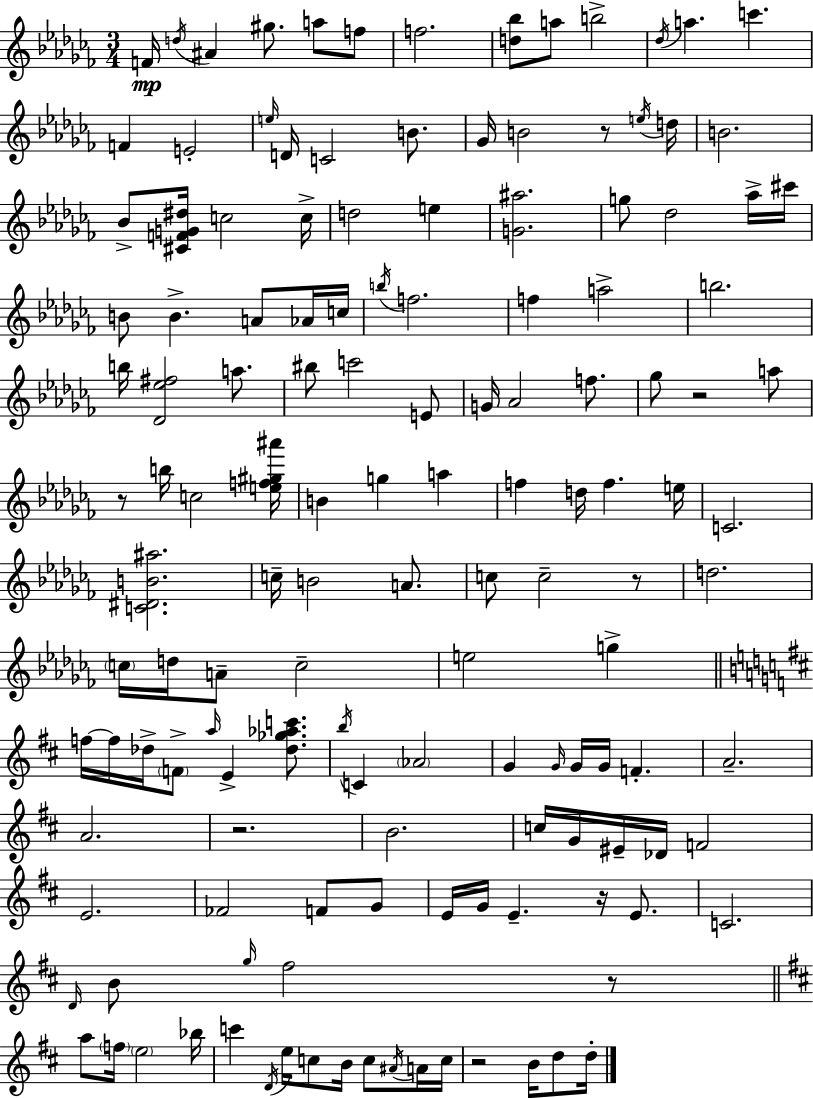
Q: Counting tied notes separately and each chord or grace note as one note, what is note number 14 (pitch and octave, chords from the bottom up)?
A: F4